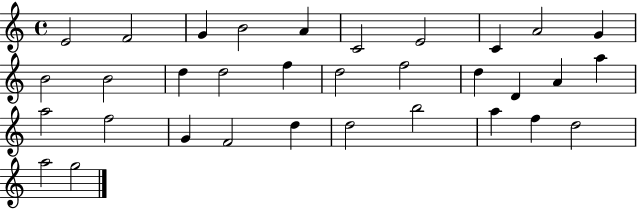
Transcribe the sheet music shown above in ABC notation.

X:1
T:
M:C
L:1/8
K:C
E4 F4 | G2 B4 A2 | C4 E4 | C2 A4 G2 |
B4 B4 | d2 d4 f2 | d4 f4 | d2 D2 A2 a2 |
a4 f4 | G2 F4 d2 | d4 b4 | a2 f2 d4 |
a4 g4 |]